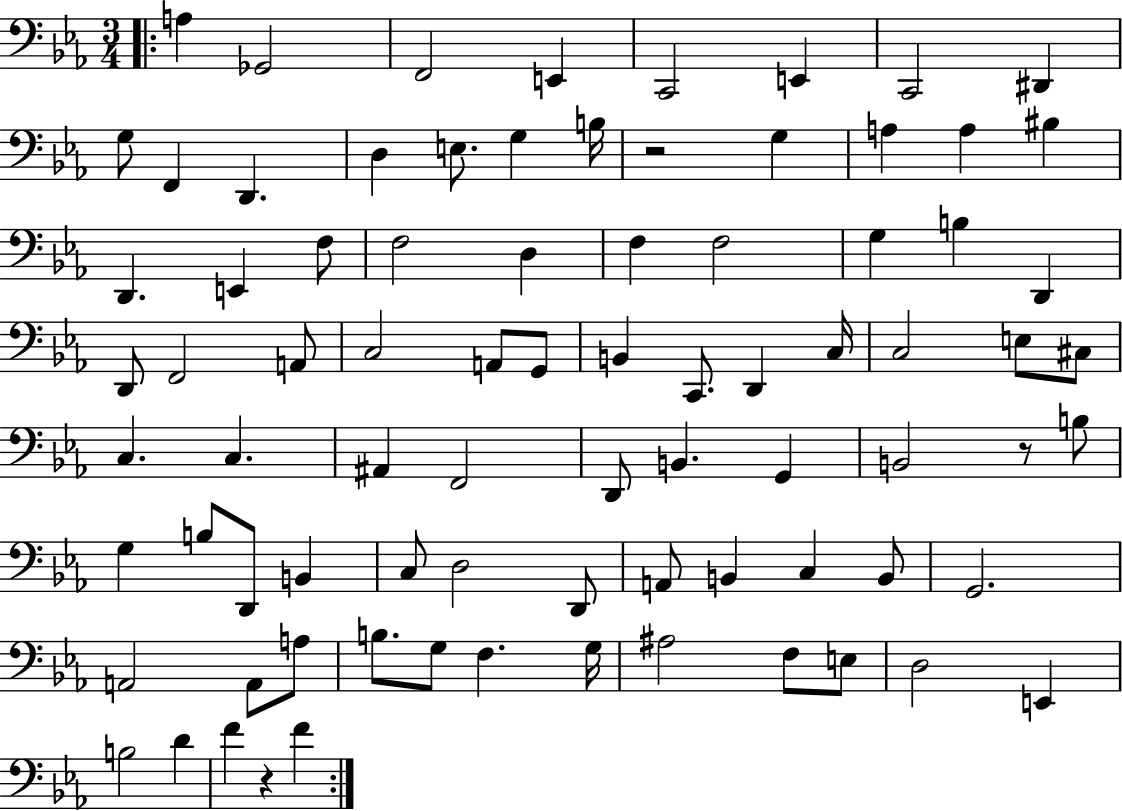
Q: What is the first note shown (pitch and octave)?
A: A3